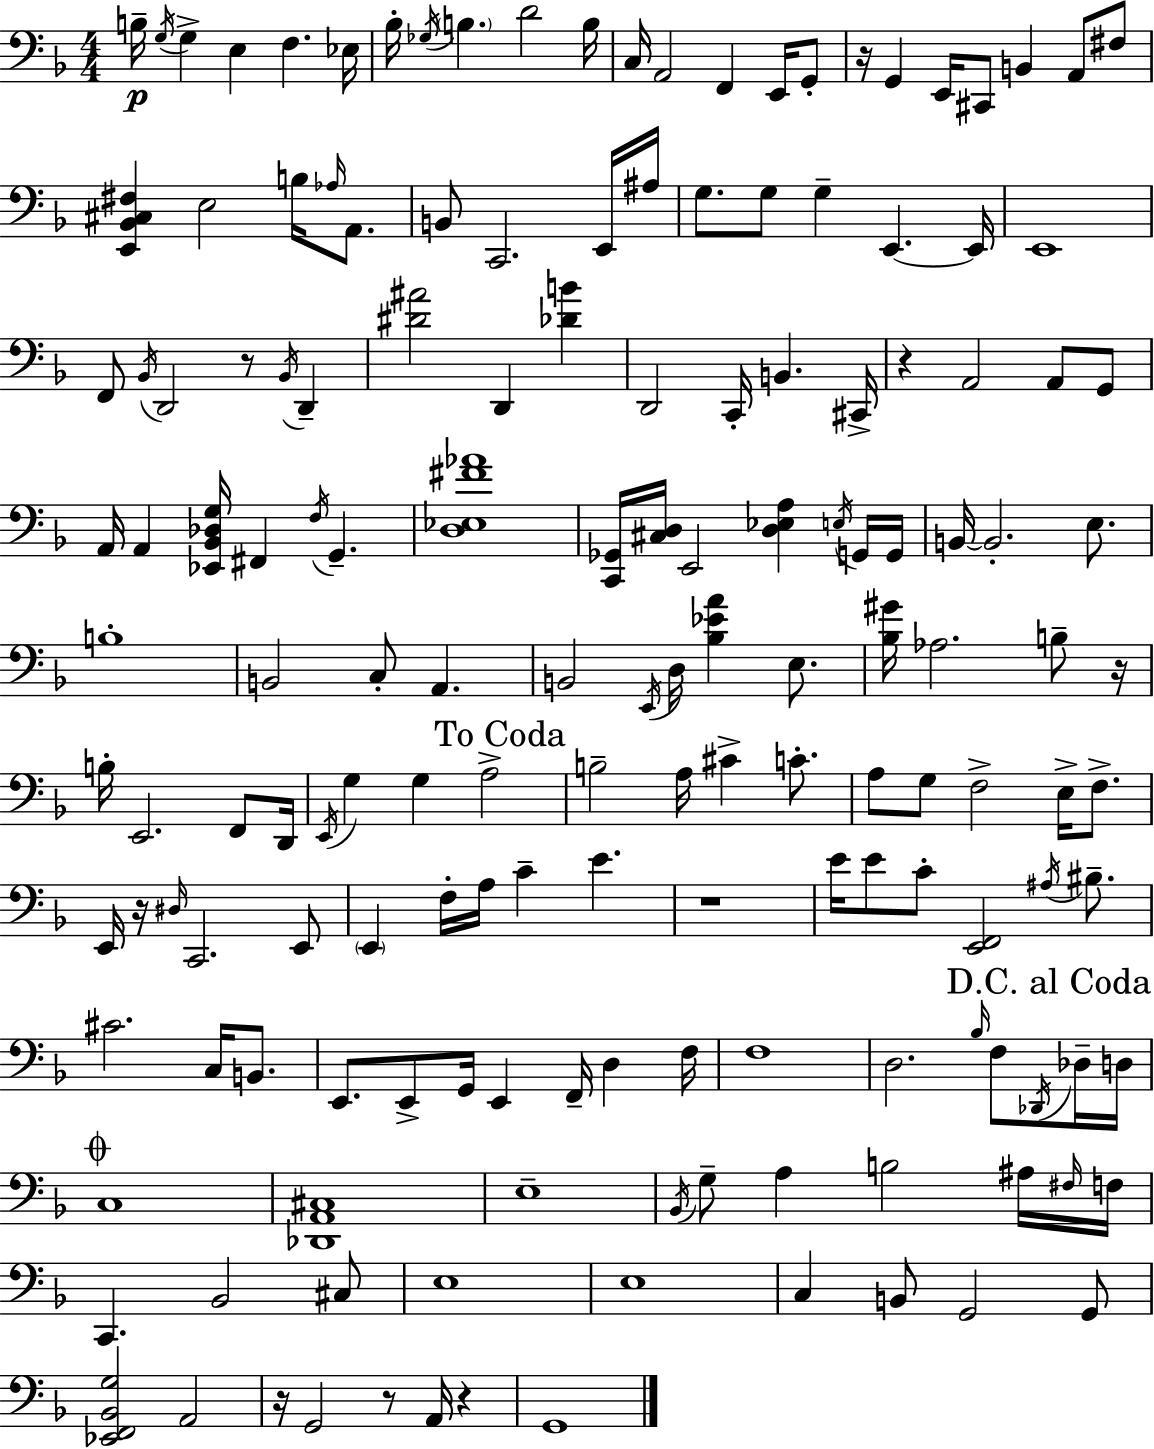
X:1
T:
M:4/4
L:1/8
K:Dm clef=bass
!p!!tenuto!=B,/2 {/G,/2} !accent!G,2 E,2 F,3 _E,/2 | .B,/2 {/_G,/2} =B,3 D4 =B,/2 | C,/2 A,,4 F,,2 E,,/2 .G,, | z/2 G,,2 E,,/2 ^C,, =B,,2 A,, ^F, |
[E,,B,,^C,^F,]2 E,4 =B,/2 {_A,/2} =A,,3/2 | =B,, C,,6 E,,/2 ^A,/2 | G,3/2 G, !tenuto!G,2 E,,3- E,,/2 | E,,8 |
F,, {/B,,/2} D,,4 z {/B,,/2} !tenuto!D,,2 | [^D^A]4 =D,,2 [_D=B]2 | D,,4 .C,,/2 =B,,3 !accent!^C,,/2 | z2 A,,4 A,, G,, |
A,,/2 A,,2 [_E,,B,,_D,G,]/2 ^F,,2 {/=F,/2} !tenuto!G,,3 | [D,_E,^F_A]8 | [C,,_G,,]/2 [^C,D,]/2 E,,4 [D,_E,A,]2 {/=E,/2} =G,,/2 =G,,/2 | =B,,/2- .=B,,6 E,3/2 |
.=B,8 | =B,,4 .C, A,,3 | =B,,4 {/E,,/2} D,/2 [_B,_EA]2 =E,3/2 | [B,^G]/2 _A,6 !tenuto!=B, z/2 |
.=B,/2 E,,6 F,, D,,/2 | {/E,,/2} G,2 G,2 !accent!A,4 "^To Coda"| !tenuto!=B,4 A,/2 !accent!^C2 .=C3/2 | A, G, !accent!F,4 !accent!E,/2 !accent!F,3/2 |
E,,/2 z/2 {^D,/2} C,,6 E,, | E,,2 .F,/2 A,/2 !tenuto!C2 E3 | z8 | E/2 E .C [E,,F,,]4 {/^A,/2} !tenuto!^B,3/2 |
^C6 =C,/2 =B,,3/2 | E,,3/2 !accent!E,, G,,/2 E,,2 !tenuto!F,,/2 D,2 F,/2 | F,8 | D,6 {B,/2} F, {/_D,,/2} !tenuto!_D,/2 =D,/2 "^D.C. al Coda"|
!coda!C,8 | [_D,,A,,^C,]8 | !tenuto!E,8 | {/B,,/2} !tenuto!G, A,2 =B,4 ^A,/2 {^F,/2} =F,/2 |
C,,3 B,,4 ^C, | E,8 | E,8 | C,2 =B,, G,,4 G,, |
[_E,,F,,B,,G,]4 A,,4 | z/2 G,,4 z A,,/2 z2 | G,,8 |]